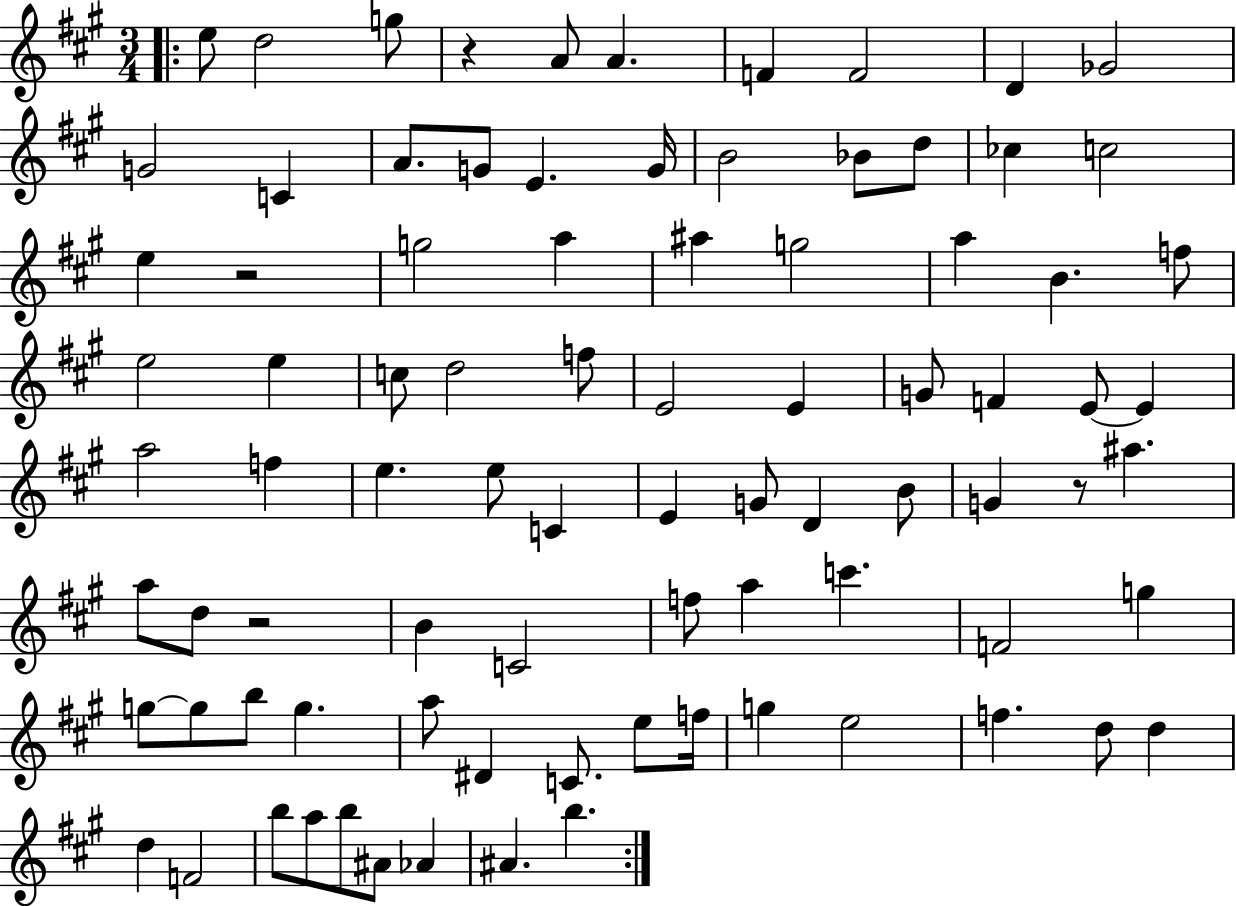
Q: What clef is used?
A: treble